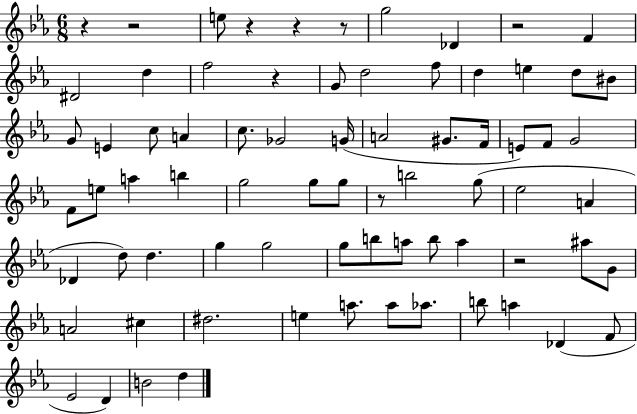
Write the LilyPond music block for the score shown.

{
  \clef treble
  \numericTimeSignature
  \time 6/8
  \key ees \major
  r4 r2 | e''8 r4 r4 r8 | g''2 des'4 | r2 f'4 | \break dis'2 d''4 | f''2 r4 | g'8 d''2 f''8 | d''4 e''4 d''8 bis'8 | \break g'8 e'4 c''8 a'4 | c''8. ges'2 g'16( | a'2 gis'8. f'16 | e'8) f'8 g'2 | \break f'8 e''8 a''4 b''4 | g''2 g''8 g''8 | r8 b''2 g''8( | ees''2 a'4 | \break des'4 d''8) d''4. | g''4 g''2 | g''8 b''8 a''8 b''8 a''4 | r2 ais''8 g'8 | \break a'2 cis''4 | dis''2. | e''4 a''8. a''8 aes''8. | b''8 a''4 des'4( f'8 | \break ees'2 d'4) | b'2 d''4 | \bar "|."
}